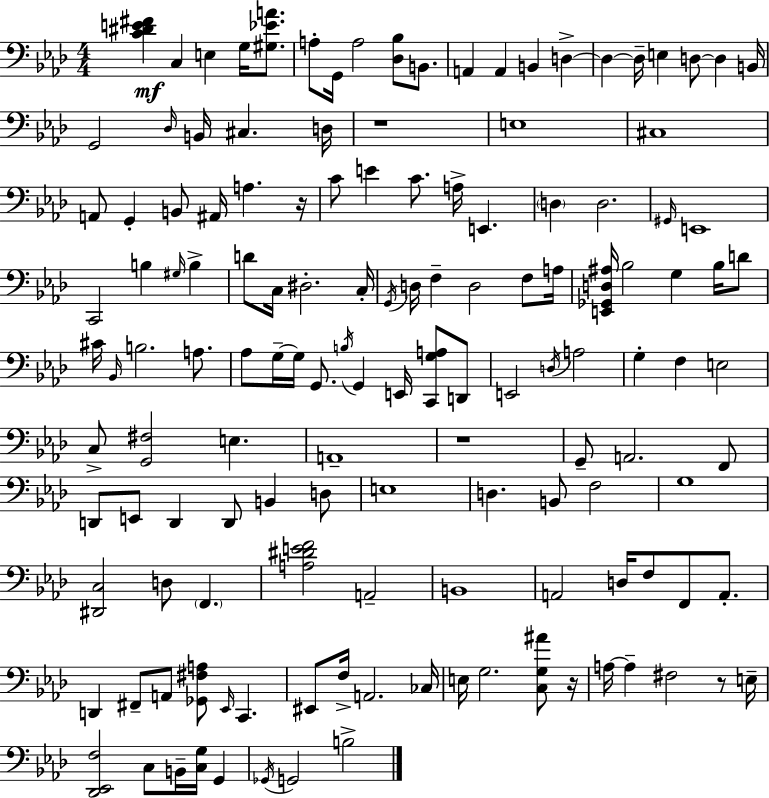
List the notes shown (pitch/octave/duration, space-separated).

[C4,D#4,E4,F#4]/q C3/q E3/q G3/s [G#3,Eb4,A4]/e. A3/e G2/s A3/h [Db3,Bb3]/e B2/e. A2/q A2/q B2/q D3/q D3/q D3/s E3/q D3/e D3/q B2/s G2/h {Db3/s} B2/s C#3/q. D3/s R/w E3/w C#3/w A2/e G2/q B2/e A#2/s A3/q. R/s C4/e E4/q C4/e. A3/s E2/q. D3/q D3/h. {G#2/s} E2/w C2/h B3/q {G#3/s} B3/q D4/e C3/s D#3/h. C3/s {G2/s} D3/s F3/q D3/h F3/e A3/s [E2,Gb2,D3,A#3]/s Bb3/h G3/q Bb3/s D4/e C#4/s {Bb2/s} B3/h. A3/e. Ab3/e G3/s G3/s G2/e. {B3/s} G2/q E2/s [C2,G3,A3]/e D2/e E2/h {D3/s} A3/h G3/q F3/q E3/h C3/e [G2,F#3]/h E3/q. A2/w R/w G2/e A2/h. F2/e D2/e E2/e D2/q D2/e B2/q D3/e E3/w D3/q. B2/e F3/h G3/w [D#2,C3]/h D3/e F2/q. [A3,D#4,E4,F4]/h A2/h B2/w A2/h D3/s F3/e F2/e A2/e. D2/q F#2/e A2/e [Gb2,F#3,A3]/e {Eb2/s} C2/q. E#2/e F3/s A2/h. Cb3/s E3/s G3/h. [C3,G3,A#4]/e R/s A3/s A3/q F#3/h R/e E3/s [Db2,Eb2,F3]/h C3/e B2/s [C3,G3]/s G2/q {Gb2/s} G2/h B3/h